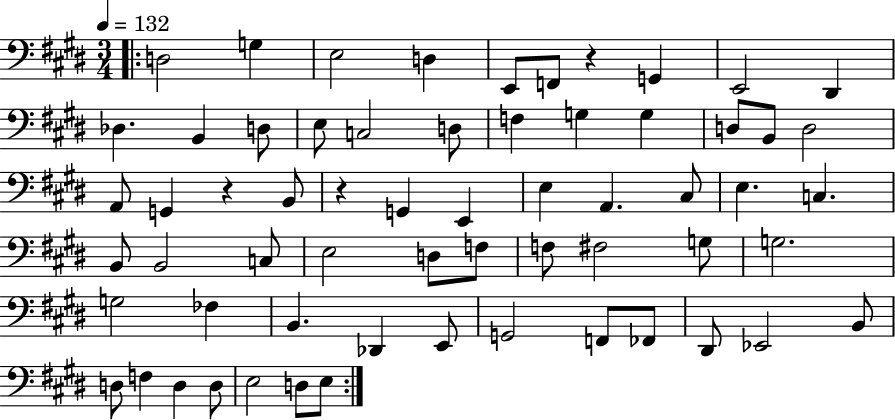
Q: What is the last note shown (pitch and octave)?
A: E3